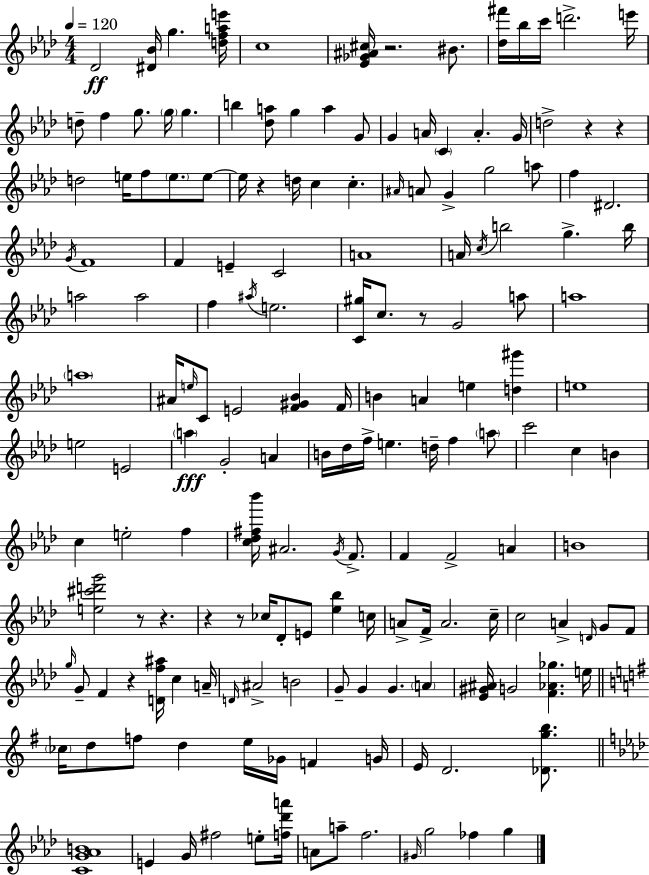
Db4/h [D#4,Bb4]/s G5/q. [D5,F5,A5,E6]/s C5/w [Eb4,Gb4,A#4,C#5]/s R/h. B#4/e. [Db5,F#6]/s Bb5/s C6/s D6/h. E6/s D5/e F5/q G5/e. G5/s G5/q. B5/q [Db5,A5]/e G5/q A5/q G4/e G4/q A4/s C4/q A4/q. G4/s D5/h R/q R/q D5/h E5/s F5/e E5/e. E5/e E5/s R/q D5/s C5/q C5/q. {A#4/s} A4/e G4/q G5/h A5/e F5/q D#4/h. {G4/s} F4/w F4/q E4/q C4/h A4/w A4/s {C5/s} B5/h G5/q. B5/s A5/h A5/h F5/q {A#5/s} E5/h. [C4,G#5]/s C5/e. R/e G4/h A5/e A5/w A5/w A#4/s {E5/s} C4/e E4/h [F4,G#4,Bb4]/q F4/s B4/q A4/q E5/q [D5,G#6]/q E5/w E5/h E4/h A5/q G4/h A4/q B4/s Db5/s F5/s E5/q. D5/s F5/q A5/e C6/h C5/q B4/q C5/q E5/h F5/q [C5,Db5,F#5,Bb6]/s A#4/h. {G4/s} F4/e. F4/q F4/h A4/q B4/w [E5,C#6,D6,G6]/h R/e R/q. R/q R/e Cb5/s Db4/e E4/e [Eb5,Bb5]/q C5/s A4/e F4/s A4/h. C5/s C5/h A4/q {D4/s} G4/e F4/e {G5/s} G4/e F4/q R/q [D4,F5,A#5]/s C5/q A4/s {D4/s} A#4/h B4/h G4/e G4/q G4/q. A4/q [Eb4,G#4,A#4]/s G4/h [F4,Ab4,Gb5]/q. E5/s Cb5/s D5/e F5/e D5/q E5/s Gb4/s F4/q G4/s E4/s D4/h. [Db4,G5,B5]/e. [C4,G4,Ab4,B4]/w E4/q G4/s F#5/h E5/e [F5,Db6,A6]/s A4/e A5/e F5/h. {G#4/s} G5/h Fb5/q G5/q